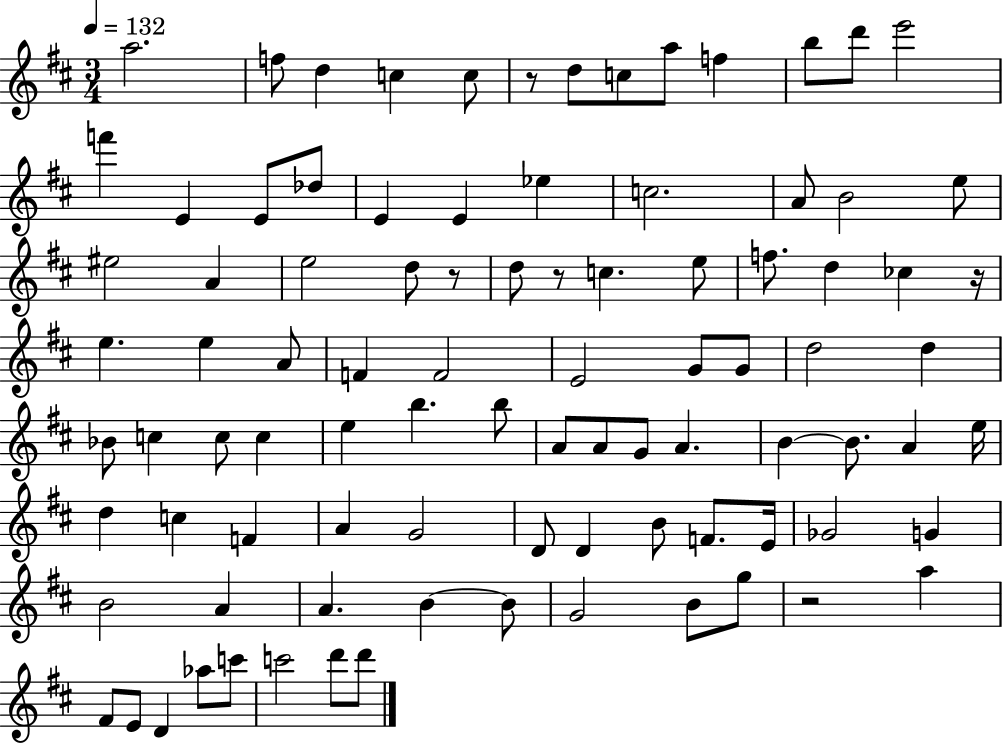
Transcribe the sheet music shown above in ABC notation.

X:1
T:
M:3/4
L:1/8
Q:1/4=132
K:D
a6 | =f d2 =c2 =c | z d =c a =f2 | b d' e'4 |
=f'2 E2 E _d | E2 E2 _e2 | =c6 | A B4 e |
^e4 A2 | e4 d z | d z =c3 e | =f3/2 d2 _c2 z/2 |
e3 e2 A | =F2 =F4 | E4 G G | d4 d2 |
_B =c2 =c =c2 | e2 b3 b | A A G A3 | B2- B3/2 A2 e/2 |
d2 =c2 =F2 | A2 G4 | D D2 B =F3/2 E/2 | _G4 =G2 |
B4 A2 | A3 B2- B | G4 B g | z4 a2 |
F E D2 _a =c' | =c'4 d' d' |]